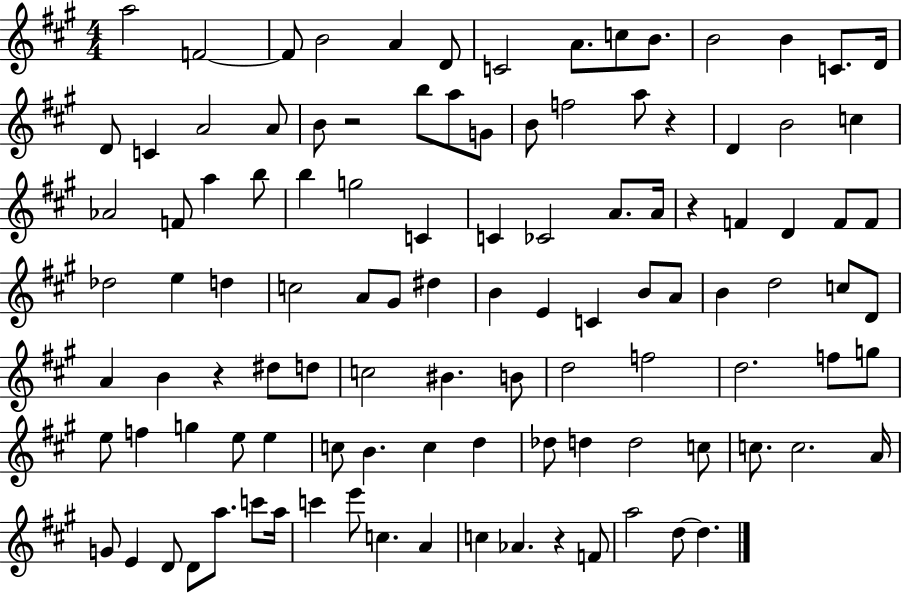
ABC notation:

X:1
T:
M:4/4
L:1/8
K:A
a4 =F4- | =F B4 A2 D | =C4 A3/2 =c B3/2 | B4 B2 =C3/2 D/2 |
D =C2 A4 A | B z4 b a =G | B =f4 a z2 | D2 B4 =c2 |
_A4 =F =a2 b | b2 =g4 =C2 | =C2 _C4 A3/2 A/2 | z2 =F2 D2 =F =F |
_d4 e2 =d2 | =c4 A G ^d2 | B2 E2 =C2 B A | B2 d4 =c D |
A2 B2 z2 ^d =d | =c4 ^B3 =B | d4 =f4 | d6 =f =g |
e =f2 =g2 e e2 | =c B3 =c2 d2 | _d =d2 =d4 =c | =c3/2 =c6 A/2 |
=G E2 D D a3/2 =c' a/2 | =c'2 e' =c3 A2 | =c2 _A3 z2 =F | a4 d- d3 |]